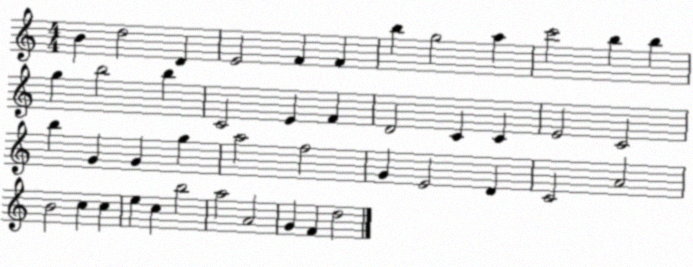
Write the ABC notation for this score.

X:1
T:
M:4/4
L:1/8
K:C
B2 d4 D2 | E4 F2 F2 | b2 g4 a2 | c'4 b2 b2 |
g2 b4 b2 | C4 E2 F2 | D4 C2 C2 | E4 C4 |
b2 G2 G2 g2 | a4 f4 | G2 E4 D2 | C4 A4 |
B4 c2 c2 | e2 c2 b4 | a4 A4 | G2 F2 d4 |]